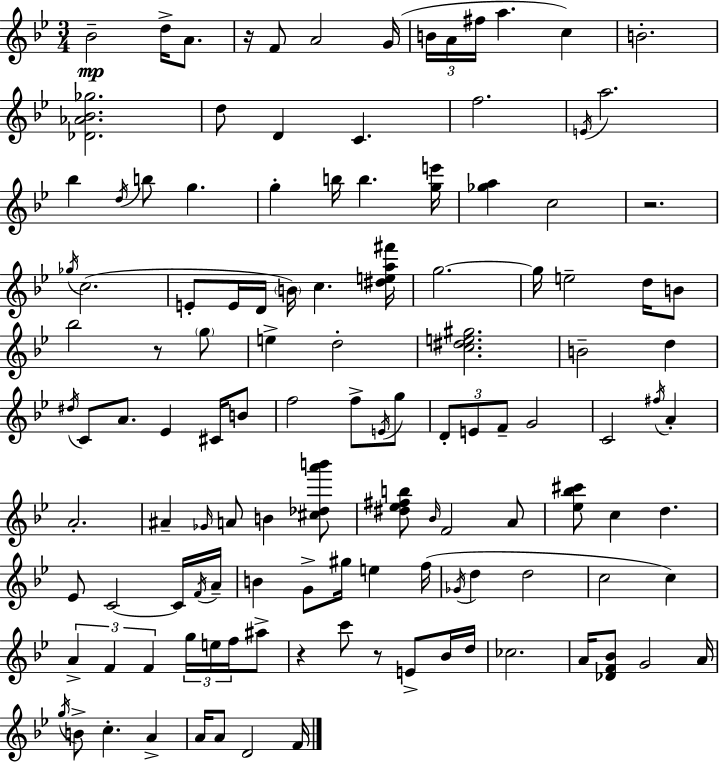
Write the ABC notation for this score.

X:1
T:
M:3/4
L:1/8
K:Gm
!mp!!tenuto!B4 !accent!d/2 A3/2 | z/2 F A4 (G/2 | (3=B/2 A/2 ^f/2 a3 c2) | .=B6 |
[_D_AB_g]6 | d D2 C3 | f6 | {/=E/2} a6 |
b2 {/d/2} =b g3 | .g2 =b/2 =b3 [g=e']/2 | [_ga]2 c4 | z6 |
{/_g/2} (c6 | .=E =E/2 D/2 =B/2) c3 [^d=ea^f']/2 | g6- | g/2 !tenuto!=e4 d/2 =B |
b4 z g | !accent!=e2 .d4 | [c^d=e^g]6 | !tenuto!=B4 d2 |
{/^d/2} C A3/2 E2 ^C/2 =B | f4 !accent!f {/=E/2} g | (3.D =E !tenuto!F G4 | C4 {/^f/2} .A2 |
.A6 | !tenuto!^A2 {_G/2} =A =B2 [^c_d=a'=b'] | [^de^f=b] {_B/2} =F4 A | [eb^c'] =c2 d3 |
E C4- C/2 {/F/2} !tenuto!A/2 | =B2 !accent!G ^g/2 =e2 (f/2 | {/_G/2} d2 d4 | c4 c2) |
(3!accent!A2 F2 F2 (3g/2 =e/2 f/2 !accent!^a | z2 c' z !accent!=E B/2 d/2 | _c6 | A/2 [_DFB] G4 A/2 |
{/g/2} !accent!=B .c3 !accent!A2 | A/2 A D4 F/2 |]